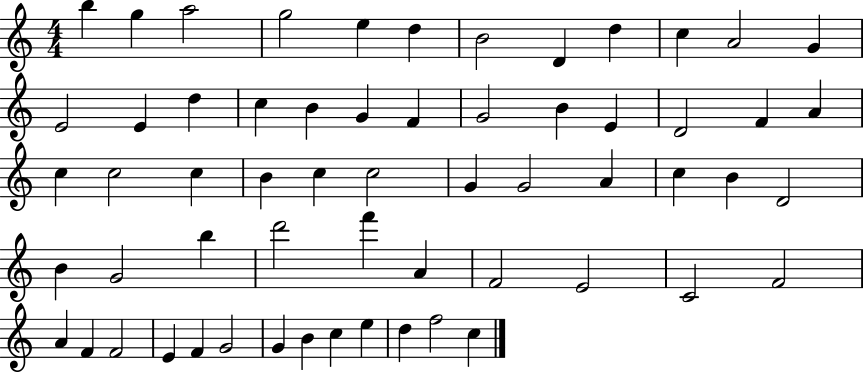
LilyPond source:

{
  \clef treble
  \numericTimeSignature
  \time 4/4
  \key c \major
  b''4 g''4 a''2 | g''2 e''4 d''4 | b'2 d'4 d''4 | c''4 a'2 g'4 | \break e'2 e'4 d''4 | c''4 b'4 g'4 f'4 | g'2 b'4 e'4 | d'2 f'4 a'4 | \break c''4 c''2 c''4 | b'4 c''4 c''2 | g'4 g'2 a'4 | c''4 b'4 d'2 | \break b'4 g'2 b''4 | d'''2 f'''4 a'4 | f'2 e'2 | c'2 f'2 | \break a'4 f'4 f'2 | e'4 f'4 g'2 | g'4 b'4 c''4 e''4 | d''4 f''2 c''4 | \break \bar "|."
}